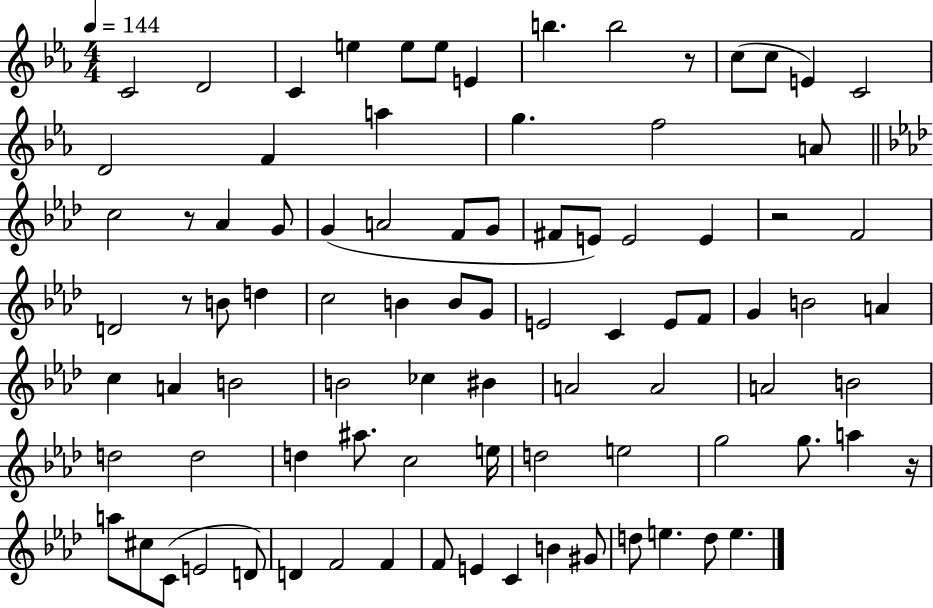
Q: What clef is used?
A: treble